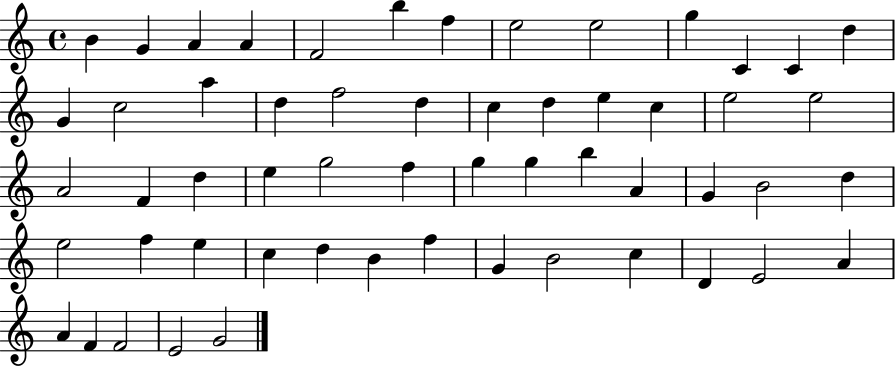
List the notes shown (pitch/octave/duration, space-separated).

B4/q G4/q A4/q A4/q F4/h B5/q F5/q E5/h E5/h G5/q C4/q C4/q D5/q G4/q C5/h A5/q D5/q F5/h D5/q C5/q D5/q E5/q C5/q E5/h E5/h A4/h F4/q D5/q E5/q G5/h F5/q G5/q G5/q B5/q A4/q G4/q B4/h D5/q E5/h F5/q E5/q C5/q D5/q B4/q F5/q G4/q B4/h C5/q D4/q E4/h A4/q A4/q F4/q F4/h E4/h G4/h